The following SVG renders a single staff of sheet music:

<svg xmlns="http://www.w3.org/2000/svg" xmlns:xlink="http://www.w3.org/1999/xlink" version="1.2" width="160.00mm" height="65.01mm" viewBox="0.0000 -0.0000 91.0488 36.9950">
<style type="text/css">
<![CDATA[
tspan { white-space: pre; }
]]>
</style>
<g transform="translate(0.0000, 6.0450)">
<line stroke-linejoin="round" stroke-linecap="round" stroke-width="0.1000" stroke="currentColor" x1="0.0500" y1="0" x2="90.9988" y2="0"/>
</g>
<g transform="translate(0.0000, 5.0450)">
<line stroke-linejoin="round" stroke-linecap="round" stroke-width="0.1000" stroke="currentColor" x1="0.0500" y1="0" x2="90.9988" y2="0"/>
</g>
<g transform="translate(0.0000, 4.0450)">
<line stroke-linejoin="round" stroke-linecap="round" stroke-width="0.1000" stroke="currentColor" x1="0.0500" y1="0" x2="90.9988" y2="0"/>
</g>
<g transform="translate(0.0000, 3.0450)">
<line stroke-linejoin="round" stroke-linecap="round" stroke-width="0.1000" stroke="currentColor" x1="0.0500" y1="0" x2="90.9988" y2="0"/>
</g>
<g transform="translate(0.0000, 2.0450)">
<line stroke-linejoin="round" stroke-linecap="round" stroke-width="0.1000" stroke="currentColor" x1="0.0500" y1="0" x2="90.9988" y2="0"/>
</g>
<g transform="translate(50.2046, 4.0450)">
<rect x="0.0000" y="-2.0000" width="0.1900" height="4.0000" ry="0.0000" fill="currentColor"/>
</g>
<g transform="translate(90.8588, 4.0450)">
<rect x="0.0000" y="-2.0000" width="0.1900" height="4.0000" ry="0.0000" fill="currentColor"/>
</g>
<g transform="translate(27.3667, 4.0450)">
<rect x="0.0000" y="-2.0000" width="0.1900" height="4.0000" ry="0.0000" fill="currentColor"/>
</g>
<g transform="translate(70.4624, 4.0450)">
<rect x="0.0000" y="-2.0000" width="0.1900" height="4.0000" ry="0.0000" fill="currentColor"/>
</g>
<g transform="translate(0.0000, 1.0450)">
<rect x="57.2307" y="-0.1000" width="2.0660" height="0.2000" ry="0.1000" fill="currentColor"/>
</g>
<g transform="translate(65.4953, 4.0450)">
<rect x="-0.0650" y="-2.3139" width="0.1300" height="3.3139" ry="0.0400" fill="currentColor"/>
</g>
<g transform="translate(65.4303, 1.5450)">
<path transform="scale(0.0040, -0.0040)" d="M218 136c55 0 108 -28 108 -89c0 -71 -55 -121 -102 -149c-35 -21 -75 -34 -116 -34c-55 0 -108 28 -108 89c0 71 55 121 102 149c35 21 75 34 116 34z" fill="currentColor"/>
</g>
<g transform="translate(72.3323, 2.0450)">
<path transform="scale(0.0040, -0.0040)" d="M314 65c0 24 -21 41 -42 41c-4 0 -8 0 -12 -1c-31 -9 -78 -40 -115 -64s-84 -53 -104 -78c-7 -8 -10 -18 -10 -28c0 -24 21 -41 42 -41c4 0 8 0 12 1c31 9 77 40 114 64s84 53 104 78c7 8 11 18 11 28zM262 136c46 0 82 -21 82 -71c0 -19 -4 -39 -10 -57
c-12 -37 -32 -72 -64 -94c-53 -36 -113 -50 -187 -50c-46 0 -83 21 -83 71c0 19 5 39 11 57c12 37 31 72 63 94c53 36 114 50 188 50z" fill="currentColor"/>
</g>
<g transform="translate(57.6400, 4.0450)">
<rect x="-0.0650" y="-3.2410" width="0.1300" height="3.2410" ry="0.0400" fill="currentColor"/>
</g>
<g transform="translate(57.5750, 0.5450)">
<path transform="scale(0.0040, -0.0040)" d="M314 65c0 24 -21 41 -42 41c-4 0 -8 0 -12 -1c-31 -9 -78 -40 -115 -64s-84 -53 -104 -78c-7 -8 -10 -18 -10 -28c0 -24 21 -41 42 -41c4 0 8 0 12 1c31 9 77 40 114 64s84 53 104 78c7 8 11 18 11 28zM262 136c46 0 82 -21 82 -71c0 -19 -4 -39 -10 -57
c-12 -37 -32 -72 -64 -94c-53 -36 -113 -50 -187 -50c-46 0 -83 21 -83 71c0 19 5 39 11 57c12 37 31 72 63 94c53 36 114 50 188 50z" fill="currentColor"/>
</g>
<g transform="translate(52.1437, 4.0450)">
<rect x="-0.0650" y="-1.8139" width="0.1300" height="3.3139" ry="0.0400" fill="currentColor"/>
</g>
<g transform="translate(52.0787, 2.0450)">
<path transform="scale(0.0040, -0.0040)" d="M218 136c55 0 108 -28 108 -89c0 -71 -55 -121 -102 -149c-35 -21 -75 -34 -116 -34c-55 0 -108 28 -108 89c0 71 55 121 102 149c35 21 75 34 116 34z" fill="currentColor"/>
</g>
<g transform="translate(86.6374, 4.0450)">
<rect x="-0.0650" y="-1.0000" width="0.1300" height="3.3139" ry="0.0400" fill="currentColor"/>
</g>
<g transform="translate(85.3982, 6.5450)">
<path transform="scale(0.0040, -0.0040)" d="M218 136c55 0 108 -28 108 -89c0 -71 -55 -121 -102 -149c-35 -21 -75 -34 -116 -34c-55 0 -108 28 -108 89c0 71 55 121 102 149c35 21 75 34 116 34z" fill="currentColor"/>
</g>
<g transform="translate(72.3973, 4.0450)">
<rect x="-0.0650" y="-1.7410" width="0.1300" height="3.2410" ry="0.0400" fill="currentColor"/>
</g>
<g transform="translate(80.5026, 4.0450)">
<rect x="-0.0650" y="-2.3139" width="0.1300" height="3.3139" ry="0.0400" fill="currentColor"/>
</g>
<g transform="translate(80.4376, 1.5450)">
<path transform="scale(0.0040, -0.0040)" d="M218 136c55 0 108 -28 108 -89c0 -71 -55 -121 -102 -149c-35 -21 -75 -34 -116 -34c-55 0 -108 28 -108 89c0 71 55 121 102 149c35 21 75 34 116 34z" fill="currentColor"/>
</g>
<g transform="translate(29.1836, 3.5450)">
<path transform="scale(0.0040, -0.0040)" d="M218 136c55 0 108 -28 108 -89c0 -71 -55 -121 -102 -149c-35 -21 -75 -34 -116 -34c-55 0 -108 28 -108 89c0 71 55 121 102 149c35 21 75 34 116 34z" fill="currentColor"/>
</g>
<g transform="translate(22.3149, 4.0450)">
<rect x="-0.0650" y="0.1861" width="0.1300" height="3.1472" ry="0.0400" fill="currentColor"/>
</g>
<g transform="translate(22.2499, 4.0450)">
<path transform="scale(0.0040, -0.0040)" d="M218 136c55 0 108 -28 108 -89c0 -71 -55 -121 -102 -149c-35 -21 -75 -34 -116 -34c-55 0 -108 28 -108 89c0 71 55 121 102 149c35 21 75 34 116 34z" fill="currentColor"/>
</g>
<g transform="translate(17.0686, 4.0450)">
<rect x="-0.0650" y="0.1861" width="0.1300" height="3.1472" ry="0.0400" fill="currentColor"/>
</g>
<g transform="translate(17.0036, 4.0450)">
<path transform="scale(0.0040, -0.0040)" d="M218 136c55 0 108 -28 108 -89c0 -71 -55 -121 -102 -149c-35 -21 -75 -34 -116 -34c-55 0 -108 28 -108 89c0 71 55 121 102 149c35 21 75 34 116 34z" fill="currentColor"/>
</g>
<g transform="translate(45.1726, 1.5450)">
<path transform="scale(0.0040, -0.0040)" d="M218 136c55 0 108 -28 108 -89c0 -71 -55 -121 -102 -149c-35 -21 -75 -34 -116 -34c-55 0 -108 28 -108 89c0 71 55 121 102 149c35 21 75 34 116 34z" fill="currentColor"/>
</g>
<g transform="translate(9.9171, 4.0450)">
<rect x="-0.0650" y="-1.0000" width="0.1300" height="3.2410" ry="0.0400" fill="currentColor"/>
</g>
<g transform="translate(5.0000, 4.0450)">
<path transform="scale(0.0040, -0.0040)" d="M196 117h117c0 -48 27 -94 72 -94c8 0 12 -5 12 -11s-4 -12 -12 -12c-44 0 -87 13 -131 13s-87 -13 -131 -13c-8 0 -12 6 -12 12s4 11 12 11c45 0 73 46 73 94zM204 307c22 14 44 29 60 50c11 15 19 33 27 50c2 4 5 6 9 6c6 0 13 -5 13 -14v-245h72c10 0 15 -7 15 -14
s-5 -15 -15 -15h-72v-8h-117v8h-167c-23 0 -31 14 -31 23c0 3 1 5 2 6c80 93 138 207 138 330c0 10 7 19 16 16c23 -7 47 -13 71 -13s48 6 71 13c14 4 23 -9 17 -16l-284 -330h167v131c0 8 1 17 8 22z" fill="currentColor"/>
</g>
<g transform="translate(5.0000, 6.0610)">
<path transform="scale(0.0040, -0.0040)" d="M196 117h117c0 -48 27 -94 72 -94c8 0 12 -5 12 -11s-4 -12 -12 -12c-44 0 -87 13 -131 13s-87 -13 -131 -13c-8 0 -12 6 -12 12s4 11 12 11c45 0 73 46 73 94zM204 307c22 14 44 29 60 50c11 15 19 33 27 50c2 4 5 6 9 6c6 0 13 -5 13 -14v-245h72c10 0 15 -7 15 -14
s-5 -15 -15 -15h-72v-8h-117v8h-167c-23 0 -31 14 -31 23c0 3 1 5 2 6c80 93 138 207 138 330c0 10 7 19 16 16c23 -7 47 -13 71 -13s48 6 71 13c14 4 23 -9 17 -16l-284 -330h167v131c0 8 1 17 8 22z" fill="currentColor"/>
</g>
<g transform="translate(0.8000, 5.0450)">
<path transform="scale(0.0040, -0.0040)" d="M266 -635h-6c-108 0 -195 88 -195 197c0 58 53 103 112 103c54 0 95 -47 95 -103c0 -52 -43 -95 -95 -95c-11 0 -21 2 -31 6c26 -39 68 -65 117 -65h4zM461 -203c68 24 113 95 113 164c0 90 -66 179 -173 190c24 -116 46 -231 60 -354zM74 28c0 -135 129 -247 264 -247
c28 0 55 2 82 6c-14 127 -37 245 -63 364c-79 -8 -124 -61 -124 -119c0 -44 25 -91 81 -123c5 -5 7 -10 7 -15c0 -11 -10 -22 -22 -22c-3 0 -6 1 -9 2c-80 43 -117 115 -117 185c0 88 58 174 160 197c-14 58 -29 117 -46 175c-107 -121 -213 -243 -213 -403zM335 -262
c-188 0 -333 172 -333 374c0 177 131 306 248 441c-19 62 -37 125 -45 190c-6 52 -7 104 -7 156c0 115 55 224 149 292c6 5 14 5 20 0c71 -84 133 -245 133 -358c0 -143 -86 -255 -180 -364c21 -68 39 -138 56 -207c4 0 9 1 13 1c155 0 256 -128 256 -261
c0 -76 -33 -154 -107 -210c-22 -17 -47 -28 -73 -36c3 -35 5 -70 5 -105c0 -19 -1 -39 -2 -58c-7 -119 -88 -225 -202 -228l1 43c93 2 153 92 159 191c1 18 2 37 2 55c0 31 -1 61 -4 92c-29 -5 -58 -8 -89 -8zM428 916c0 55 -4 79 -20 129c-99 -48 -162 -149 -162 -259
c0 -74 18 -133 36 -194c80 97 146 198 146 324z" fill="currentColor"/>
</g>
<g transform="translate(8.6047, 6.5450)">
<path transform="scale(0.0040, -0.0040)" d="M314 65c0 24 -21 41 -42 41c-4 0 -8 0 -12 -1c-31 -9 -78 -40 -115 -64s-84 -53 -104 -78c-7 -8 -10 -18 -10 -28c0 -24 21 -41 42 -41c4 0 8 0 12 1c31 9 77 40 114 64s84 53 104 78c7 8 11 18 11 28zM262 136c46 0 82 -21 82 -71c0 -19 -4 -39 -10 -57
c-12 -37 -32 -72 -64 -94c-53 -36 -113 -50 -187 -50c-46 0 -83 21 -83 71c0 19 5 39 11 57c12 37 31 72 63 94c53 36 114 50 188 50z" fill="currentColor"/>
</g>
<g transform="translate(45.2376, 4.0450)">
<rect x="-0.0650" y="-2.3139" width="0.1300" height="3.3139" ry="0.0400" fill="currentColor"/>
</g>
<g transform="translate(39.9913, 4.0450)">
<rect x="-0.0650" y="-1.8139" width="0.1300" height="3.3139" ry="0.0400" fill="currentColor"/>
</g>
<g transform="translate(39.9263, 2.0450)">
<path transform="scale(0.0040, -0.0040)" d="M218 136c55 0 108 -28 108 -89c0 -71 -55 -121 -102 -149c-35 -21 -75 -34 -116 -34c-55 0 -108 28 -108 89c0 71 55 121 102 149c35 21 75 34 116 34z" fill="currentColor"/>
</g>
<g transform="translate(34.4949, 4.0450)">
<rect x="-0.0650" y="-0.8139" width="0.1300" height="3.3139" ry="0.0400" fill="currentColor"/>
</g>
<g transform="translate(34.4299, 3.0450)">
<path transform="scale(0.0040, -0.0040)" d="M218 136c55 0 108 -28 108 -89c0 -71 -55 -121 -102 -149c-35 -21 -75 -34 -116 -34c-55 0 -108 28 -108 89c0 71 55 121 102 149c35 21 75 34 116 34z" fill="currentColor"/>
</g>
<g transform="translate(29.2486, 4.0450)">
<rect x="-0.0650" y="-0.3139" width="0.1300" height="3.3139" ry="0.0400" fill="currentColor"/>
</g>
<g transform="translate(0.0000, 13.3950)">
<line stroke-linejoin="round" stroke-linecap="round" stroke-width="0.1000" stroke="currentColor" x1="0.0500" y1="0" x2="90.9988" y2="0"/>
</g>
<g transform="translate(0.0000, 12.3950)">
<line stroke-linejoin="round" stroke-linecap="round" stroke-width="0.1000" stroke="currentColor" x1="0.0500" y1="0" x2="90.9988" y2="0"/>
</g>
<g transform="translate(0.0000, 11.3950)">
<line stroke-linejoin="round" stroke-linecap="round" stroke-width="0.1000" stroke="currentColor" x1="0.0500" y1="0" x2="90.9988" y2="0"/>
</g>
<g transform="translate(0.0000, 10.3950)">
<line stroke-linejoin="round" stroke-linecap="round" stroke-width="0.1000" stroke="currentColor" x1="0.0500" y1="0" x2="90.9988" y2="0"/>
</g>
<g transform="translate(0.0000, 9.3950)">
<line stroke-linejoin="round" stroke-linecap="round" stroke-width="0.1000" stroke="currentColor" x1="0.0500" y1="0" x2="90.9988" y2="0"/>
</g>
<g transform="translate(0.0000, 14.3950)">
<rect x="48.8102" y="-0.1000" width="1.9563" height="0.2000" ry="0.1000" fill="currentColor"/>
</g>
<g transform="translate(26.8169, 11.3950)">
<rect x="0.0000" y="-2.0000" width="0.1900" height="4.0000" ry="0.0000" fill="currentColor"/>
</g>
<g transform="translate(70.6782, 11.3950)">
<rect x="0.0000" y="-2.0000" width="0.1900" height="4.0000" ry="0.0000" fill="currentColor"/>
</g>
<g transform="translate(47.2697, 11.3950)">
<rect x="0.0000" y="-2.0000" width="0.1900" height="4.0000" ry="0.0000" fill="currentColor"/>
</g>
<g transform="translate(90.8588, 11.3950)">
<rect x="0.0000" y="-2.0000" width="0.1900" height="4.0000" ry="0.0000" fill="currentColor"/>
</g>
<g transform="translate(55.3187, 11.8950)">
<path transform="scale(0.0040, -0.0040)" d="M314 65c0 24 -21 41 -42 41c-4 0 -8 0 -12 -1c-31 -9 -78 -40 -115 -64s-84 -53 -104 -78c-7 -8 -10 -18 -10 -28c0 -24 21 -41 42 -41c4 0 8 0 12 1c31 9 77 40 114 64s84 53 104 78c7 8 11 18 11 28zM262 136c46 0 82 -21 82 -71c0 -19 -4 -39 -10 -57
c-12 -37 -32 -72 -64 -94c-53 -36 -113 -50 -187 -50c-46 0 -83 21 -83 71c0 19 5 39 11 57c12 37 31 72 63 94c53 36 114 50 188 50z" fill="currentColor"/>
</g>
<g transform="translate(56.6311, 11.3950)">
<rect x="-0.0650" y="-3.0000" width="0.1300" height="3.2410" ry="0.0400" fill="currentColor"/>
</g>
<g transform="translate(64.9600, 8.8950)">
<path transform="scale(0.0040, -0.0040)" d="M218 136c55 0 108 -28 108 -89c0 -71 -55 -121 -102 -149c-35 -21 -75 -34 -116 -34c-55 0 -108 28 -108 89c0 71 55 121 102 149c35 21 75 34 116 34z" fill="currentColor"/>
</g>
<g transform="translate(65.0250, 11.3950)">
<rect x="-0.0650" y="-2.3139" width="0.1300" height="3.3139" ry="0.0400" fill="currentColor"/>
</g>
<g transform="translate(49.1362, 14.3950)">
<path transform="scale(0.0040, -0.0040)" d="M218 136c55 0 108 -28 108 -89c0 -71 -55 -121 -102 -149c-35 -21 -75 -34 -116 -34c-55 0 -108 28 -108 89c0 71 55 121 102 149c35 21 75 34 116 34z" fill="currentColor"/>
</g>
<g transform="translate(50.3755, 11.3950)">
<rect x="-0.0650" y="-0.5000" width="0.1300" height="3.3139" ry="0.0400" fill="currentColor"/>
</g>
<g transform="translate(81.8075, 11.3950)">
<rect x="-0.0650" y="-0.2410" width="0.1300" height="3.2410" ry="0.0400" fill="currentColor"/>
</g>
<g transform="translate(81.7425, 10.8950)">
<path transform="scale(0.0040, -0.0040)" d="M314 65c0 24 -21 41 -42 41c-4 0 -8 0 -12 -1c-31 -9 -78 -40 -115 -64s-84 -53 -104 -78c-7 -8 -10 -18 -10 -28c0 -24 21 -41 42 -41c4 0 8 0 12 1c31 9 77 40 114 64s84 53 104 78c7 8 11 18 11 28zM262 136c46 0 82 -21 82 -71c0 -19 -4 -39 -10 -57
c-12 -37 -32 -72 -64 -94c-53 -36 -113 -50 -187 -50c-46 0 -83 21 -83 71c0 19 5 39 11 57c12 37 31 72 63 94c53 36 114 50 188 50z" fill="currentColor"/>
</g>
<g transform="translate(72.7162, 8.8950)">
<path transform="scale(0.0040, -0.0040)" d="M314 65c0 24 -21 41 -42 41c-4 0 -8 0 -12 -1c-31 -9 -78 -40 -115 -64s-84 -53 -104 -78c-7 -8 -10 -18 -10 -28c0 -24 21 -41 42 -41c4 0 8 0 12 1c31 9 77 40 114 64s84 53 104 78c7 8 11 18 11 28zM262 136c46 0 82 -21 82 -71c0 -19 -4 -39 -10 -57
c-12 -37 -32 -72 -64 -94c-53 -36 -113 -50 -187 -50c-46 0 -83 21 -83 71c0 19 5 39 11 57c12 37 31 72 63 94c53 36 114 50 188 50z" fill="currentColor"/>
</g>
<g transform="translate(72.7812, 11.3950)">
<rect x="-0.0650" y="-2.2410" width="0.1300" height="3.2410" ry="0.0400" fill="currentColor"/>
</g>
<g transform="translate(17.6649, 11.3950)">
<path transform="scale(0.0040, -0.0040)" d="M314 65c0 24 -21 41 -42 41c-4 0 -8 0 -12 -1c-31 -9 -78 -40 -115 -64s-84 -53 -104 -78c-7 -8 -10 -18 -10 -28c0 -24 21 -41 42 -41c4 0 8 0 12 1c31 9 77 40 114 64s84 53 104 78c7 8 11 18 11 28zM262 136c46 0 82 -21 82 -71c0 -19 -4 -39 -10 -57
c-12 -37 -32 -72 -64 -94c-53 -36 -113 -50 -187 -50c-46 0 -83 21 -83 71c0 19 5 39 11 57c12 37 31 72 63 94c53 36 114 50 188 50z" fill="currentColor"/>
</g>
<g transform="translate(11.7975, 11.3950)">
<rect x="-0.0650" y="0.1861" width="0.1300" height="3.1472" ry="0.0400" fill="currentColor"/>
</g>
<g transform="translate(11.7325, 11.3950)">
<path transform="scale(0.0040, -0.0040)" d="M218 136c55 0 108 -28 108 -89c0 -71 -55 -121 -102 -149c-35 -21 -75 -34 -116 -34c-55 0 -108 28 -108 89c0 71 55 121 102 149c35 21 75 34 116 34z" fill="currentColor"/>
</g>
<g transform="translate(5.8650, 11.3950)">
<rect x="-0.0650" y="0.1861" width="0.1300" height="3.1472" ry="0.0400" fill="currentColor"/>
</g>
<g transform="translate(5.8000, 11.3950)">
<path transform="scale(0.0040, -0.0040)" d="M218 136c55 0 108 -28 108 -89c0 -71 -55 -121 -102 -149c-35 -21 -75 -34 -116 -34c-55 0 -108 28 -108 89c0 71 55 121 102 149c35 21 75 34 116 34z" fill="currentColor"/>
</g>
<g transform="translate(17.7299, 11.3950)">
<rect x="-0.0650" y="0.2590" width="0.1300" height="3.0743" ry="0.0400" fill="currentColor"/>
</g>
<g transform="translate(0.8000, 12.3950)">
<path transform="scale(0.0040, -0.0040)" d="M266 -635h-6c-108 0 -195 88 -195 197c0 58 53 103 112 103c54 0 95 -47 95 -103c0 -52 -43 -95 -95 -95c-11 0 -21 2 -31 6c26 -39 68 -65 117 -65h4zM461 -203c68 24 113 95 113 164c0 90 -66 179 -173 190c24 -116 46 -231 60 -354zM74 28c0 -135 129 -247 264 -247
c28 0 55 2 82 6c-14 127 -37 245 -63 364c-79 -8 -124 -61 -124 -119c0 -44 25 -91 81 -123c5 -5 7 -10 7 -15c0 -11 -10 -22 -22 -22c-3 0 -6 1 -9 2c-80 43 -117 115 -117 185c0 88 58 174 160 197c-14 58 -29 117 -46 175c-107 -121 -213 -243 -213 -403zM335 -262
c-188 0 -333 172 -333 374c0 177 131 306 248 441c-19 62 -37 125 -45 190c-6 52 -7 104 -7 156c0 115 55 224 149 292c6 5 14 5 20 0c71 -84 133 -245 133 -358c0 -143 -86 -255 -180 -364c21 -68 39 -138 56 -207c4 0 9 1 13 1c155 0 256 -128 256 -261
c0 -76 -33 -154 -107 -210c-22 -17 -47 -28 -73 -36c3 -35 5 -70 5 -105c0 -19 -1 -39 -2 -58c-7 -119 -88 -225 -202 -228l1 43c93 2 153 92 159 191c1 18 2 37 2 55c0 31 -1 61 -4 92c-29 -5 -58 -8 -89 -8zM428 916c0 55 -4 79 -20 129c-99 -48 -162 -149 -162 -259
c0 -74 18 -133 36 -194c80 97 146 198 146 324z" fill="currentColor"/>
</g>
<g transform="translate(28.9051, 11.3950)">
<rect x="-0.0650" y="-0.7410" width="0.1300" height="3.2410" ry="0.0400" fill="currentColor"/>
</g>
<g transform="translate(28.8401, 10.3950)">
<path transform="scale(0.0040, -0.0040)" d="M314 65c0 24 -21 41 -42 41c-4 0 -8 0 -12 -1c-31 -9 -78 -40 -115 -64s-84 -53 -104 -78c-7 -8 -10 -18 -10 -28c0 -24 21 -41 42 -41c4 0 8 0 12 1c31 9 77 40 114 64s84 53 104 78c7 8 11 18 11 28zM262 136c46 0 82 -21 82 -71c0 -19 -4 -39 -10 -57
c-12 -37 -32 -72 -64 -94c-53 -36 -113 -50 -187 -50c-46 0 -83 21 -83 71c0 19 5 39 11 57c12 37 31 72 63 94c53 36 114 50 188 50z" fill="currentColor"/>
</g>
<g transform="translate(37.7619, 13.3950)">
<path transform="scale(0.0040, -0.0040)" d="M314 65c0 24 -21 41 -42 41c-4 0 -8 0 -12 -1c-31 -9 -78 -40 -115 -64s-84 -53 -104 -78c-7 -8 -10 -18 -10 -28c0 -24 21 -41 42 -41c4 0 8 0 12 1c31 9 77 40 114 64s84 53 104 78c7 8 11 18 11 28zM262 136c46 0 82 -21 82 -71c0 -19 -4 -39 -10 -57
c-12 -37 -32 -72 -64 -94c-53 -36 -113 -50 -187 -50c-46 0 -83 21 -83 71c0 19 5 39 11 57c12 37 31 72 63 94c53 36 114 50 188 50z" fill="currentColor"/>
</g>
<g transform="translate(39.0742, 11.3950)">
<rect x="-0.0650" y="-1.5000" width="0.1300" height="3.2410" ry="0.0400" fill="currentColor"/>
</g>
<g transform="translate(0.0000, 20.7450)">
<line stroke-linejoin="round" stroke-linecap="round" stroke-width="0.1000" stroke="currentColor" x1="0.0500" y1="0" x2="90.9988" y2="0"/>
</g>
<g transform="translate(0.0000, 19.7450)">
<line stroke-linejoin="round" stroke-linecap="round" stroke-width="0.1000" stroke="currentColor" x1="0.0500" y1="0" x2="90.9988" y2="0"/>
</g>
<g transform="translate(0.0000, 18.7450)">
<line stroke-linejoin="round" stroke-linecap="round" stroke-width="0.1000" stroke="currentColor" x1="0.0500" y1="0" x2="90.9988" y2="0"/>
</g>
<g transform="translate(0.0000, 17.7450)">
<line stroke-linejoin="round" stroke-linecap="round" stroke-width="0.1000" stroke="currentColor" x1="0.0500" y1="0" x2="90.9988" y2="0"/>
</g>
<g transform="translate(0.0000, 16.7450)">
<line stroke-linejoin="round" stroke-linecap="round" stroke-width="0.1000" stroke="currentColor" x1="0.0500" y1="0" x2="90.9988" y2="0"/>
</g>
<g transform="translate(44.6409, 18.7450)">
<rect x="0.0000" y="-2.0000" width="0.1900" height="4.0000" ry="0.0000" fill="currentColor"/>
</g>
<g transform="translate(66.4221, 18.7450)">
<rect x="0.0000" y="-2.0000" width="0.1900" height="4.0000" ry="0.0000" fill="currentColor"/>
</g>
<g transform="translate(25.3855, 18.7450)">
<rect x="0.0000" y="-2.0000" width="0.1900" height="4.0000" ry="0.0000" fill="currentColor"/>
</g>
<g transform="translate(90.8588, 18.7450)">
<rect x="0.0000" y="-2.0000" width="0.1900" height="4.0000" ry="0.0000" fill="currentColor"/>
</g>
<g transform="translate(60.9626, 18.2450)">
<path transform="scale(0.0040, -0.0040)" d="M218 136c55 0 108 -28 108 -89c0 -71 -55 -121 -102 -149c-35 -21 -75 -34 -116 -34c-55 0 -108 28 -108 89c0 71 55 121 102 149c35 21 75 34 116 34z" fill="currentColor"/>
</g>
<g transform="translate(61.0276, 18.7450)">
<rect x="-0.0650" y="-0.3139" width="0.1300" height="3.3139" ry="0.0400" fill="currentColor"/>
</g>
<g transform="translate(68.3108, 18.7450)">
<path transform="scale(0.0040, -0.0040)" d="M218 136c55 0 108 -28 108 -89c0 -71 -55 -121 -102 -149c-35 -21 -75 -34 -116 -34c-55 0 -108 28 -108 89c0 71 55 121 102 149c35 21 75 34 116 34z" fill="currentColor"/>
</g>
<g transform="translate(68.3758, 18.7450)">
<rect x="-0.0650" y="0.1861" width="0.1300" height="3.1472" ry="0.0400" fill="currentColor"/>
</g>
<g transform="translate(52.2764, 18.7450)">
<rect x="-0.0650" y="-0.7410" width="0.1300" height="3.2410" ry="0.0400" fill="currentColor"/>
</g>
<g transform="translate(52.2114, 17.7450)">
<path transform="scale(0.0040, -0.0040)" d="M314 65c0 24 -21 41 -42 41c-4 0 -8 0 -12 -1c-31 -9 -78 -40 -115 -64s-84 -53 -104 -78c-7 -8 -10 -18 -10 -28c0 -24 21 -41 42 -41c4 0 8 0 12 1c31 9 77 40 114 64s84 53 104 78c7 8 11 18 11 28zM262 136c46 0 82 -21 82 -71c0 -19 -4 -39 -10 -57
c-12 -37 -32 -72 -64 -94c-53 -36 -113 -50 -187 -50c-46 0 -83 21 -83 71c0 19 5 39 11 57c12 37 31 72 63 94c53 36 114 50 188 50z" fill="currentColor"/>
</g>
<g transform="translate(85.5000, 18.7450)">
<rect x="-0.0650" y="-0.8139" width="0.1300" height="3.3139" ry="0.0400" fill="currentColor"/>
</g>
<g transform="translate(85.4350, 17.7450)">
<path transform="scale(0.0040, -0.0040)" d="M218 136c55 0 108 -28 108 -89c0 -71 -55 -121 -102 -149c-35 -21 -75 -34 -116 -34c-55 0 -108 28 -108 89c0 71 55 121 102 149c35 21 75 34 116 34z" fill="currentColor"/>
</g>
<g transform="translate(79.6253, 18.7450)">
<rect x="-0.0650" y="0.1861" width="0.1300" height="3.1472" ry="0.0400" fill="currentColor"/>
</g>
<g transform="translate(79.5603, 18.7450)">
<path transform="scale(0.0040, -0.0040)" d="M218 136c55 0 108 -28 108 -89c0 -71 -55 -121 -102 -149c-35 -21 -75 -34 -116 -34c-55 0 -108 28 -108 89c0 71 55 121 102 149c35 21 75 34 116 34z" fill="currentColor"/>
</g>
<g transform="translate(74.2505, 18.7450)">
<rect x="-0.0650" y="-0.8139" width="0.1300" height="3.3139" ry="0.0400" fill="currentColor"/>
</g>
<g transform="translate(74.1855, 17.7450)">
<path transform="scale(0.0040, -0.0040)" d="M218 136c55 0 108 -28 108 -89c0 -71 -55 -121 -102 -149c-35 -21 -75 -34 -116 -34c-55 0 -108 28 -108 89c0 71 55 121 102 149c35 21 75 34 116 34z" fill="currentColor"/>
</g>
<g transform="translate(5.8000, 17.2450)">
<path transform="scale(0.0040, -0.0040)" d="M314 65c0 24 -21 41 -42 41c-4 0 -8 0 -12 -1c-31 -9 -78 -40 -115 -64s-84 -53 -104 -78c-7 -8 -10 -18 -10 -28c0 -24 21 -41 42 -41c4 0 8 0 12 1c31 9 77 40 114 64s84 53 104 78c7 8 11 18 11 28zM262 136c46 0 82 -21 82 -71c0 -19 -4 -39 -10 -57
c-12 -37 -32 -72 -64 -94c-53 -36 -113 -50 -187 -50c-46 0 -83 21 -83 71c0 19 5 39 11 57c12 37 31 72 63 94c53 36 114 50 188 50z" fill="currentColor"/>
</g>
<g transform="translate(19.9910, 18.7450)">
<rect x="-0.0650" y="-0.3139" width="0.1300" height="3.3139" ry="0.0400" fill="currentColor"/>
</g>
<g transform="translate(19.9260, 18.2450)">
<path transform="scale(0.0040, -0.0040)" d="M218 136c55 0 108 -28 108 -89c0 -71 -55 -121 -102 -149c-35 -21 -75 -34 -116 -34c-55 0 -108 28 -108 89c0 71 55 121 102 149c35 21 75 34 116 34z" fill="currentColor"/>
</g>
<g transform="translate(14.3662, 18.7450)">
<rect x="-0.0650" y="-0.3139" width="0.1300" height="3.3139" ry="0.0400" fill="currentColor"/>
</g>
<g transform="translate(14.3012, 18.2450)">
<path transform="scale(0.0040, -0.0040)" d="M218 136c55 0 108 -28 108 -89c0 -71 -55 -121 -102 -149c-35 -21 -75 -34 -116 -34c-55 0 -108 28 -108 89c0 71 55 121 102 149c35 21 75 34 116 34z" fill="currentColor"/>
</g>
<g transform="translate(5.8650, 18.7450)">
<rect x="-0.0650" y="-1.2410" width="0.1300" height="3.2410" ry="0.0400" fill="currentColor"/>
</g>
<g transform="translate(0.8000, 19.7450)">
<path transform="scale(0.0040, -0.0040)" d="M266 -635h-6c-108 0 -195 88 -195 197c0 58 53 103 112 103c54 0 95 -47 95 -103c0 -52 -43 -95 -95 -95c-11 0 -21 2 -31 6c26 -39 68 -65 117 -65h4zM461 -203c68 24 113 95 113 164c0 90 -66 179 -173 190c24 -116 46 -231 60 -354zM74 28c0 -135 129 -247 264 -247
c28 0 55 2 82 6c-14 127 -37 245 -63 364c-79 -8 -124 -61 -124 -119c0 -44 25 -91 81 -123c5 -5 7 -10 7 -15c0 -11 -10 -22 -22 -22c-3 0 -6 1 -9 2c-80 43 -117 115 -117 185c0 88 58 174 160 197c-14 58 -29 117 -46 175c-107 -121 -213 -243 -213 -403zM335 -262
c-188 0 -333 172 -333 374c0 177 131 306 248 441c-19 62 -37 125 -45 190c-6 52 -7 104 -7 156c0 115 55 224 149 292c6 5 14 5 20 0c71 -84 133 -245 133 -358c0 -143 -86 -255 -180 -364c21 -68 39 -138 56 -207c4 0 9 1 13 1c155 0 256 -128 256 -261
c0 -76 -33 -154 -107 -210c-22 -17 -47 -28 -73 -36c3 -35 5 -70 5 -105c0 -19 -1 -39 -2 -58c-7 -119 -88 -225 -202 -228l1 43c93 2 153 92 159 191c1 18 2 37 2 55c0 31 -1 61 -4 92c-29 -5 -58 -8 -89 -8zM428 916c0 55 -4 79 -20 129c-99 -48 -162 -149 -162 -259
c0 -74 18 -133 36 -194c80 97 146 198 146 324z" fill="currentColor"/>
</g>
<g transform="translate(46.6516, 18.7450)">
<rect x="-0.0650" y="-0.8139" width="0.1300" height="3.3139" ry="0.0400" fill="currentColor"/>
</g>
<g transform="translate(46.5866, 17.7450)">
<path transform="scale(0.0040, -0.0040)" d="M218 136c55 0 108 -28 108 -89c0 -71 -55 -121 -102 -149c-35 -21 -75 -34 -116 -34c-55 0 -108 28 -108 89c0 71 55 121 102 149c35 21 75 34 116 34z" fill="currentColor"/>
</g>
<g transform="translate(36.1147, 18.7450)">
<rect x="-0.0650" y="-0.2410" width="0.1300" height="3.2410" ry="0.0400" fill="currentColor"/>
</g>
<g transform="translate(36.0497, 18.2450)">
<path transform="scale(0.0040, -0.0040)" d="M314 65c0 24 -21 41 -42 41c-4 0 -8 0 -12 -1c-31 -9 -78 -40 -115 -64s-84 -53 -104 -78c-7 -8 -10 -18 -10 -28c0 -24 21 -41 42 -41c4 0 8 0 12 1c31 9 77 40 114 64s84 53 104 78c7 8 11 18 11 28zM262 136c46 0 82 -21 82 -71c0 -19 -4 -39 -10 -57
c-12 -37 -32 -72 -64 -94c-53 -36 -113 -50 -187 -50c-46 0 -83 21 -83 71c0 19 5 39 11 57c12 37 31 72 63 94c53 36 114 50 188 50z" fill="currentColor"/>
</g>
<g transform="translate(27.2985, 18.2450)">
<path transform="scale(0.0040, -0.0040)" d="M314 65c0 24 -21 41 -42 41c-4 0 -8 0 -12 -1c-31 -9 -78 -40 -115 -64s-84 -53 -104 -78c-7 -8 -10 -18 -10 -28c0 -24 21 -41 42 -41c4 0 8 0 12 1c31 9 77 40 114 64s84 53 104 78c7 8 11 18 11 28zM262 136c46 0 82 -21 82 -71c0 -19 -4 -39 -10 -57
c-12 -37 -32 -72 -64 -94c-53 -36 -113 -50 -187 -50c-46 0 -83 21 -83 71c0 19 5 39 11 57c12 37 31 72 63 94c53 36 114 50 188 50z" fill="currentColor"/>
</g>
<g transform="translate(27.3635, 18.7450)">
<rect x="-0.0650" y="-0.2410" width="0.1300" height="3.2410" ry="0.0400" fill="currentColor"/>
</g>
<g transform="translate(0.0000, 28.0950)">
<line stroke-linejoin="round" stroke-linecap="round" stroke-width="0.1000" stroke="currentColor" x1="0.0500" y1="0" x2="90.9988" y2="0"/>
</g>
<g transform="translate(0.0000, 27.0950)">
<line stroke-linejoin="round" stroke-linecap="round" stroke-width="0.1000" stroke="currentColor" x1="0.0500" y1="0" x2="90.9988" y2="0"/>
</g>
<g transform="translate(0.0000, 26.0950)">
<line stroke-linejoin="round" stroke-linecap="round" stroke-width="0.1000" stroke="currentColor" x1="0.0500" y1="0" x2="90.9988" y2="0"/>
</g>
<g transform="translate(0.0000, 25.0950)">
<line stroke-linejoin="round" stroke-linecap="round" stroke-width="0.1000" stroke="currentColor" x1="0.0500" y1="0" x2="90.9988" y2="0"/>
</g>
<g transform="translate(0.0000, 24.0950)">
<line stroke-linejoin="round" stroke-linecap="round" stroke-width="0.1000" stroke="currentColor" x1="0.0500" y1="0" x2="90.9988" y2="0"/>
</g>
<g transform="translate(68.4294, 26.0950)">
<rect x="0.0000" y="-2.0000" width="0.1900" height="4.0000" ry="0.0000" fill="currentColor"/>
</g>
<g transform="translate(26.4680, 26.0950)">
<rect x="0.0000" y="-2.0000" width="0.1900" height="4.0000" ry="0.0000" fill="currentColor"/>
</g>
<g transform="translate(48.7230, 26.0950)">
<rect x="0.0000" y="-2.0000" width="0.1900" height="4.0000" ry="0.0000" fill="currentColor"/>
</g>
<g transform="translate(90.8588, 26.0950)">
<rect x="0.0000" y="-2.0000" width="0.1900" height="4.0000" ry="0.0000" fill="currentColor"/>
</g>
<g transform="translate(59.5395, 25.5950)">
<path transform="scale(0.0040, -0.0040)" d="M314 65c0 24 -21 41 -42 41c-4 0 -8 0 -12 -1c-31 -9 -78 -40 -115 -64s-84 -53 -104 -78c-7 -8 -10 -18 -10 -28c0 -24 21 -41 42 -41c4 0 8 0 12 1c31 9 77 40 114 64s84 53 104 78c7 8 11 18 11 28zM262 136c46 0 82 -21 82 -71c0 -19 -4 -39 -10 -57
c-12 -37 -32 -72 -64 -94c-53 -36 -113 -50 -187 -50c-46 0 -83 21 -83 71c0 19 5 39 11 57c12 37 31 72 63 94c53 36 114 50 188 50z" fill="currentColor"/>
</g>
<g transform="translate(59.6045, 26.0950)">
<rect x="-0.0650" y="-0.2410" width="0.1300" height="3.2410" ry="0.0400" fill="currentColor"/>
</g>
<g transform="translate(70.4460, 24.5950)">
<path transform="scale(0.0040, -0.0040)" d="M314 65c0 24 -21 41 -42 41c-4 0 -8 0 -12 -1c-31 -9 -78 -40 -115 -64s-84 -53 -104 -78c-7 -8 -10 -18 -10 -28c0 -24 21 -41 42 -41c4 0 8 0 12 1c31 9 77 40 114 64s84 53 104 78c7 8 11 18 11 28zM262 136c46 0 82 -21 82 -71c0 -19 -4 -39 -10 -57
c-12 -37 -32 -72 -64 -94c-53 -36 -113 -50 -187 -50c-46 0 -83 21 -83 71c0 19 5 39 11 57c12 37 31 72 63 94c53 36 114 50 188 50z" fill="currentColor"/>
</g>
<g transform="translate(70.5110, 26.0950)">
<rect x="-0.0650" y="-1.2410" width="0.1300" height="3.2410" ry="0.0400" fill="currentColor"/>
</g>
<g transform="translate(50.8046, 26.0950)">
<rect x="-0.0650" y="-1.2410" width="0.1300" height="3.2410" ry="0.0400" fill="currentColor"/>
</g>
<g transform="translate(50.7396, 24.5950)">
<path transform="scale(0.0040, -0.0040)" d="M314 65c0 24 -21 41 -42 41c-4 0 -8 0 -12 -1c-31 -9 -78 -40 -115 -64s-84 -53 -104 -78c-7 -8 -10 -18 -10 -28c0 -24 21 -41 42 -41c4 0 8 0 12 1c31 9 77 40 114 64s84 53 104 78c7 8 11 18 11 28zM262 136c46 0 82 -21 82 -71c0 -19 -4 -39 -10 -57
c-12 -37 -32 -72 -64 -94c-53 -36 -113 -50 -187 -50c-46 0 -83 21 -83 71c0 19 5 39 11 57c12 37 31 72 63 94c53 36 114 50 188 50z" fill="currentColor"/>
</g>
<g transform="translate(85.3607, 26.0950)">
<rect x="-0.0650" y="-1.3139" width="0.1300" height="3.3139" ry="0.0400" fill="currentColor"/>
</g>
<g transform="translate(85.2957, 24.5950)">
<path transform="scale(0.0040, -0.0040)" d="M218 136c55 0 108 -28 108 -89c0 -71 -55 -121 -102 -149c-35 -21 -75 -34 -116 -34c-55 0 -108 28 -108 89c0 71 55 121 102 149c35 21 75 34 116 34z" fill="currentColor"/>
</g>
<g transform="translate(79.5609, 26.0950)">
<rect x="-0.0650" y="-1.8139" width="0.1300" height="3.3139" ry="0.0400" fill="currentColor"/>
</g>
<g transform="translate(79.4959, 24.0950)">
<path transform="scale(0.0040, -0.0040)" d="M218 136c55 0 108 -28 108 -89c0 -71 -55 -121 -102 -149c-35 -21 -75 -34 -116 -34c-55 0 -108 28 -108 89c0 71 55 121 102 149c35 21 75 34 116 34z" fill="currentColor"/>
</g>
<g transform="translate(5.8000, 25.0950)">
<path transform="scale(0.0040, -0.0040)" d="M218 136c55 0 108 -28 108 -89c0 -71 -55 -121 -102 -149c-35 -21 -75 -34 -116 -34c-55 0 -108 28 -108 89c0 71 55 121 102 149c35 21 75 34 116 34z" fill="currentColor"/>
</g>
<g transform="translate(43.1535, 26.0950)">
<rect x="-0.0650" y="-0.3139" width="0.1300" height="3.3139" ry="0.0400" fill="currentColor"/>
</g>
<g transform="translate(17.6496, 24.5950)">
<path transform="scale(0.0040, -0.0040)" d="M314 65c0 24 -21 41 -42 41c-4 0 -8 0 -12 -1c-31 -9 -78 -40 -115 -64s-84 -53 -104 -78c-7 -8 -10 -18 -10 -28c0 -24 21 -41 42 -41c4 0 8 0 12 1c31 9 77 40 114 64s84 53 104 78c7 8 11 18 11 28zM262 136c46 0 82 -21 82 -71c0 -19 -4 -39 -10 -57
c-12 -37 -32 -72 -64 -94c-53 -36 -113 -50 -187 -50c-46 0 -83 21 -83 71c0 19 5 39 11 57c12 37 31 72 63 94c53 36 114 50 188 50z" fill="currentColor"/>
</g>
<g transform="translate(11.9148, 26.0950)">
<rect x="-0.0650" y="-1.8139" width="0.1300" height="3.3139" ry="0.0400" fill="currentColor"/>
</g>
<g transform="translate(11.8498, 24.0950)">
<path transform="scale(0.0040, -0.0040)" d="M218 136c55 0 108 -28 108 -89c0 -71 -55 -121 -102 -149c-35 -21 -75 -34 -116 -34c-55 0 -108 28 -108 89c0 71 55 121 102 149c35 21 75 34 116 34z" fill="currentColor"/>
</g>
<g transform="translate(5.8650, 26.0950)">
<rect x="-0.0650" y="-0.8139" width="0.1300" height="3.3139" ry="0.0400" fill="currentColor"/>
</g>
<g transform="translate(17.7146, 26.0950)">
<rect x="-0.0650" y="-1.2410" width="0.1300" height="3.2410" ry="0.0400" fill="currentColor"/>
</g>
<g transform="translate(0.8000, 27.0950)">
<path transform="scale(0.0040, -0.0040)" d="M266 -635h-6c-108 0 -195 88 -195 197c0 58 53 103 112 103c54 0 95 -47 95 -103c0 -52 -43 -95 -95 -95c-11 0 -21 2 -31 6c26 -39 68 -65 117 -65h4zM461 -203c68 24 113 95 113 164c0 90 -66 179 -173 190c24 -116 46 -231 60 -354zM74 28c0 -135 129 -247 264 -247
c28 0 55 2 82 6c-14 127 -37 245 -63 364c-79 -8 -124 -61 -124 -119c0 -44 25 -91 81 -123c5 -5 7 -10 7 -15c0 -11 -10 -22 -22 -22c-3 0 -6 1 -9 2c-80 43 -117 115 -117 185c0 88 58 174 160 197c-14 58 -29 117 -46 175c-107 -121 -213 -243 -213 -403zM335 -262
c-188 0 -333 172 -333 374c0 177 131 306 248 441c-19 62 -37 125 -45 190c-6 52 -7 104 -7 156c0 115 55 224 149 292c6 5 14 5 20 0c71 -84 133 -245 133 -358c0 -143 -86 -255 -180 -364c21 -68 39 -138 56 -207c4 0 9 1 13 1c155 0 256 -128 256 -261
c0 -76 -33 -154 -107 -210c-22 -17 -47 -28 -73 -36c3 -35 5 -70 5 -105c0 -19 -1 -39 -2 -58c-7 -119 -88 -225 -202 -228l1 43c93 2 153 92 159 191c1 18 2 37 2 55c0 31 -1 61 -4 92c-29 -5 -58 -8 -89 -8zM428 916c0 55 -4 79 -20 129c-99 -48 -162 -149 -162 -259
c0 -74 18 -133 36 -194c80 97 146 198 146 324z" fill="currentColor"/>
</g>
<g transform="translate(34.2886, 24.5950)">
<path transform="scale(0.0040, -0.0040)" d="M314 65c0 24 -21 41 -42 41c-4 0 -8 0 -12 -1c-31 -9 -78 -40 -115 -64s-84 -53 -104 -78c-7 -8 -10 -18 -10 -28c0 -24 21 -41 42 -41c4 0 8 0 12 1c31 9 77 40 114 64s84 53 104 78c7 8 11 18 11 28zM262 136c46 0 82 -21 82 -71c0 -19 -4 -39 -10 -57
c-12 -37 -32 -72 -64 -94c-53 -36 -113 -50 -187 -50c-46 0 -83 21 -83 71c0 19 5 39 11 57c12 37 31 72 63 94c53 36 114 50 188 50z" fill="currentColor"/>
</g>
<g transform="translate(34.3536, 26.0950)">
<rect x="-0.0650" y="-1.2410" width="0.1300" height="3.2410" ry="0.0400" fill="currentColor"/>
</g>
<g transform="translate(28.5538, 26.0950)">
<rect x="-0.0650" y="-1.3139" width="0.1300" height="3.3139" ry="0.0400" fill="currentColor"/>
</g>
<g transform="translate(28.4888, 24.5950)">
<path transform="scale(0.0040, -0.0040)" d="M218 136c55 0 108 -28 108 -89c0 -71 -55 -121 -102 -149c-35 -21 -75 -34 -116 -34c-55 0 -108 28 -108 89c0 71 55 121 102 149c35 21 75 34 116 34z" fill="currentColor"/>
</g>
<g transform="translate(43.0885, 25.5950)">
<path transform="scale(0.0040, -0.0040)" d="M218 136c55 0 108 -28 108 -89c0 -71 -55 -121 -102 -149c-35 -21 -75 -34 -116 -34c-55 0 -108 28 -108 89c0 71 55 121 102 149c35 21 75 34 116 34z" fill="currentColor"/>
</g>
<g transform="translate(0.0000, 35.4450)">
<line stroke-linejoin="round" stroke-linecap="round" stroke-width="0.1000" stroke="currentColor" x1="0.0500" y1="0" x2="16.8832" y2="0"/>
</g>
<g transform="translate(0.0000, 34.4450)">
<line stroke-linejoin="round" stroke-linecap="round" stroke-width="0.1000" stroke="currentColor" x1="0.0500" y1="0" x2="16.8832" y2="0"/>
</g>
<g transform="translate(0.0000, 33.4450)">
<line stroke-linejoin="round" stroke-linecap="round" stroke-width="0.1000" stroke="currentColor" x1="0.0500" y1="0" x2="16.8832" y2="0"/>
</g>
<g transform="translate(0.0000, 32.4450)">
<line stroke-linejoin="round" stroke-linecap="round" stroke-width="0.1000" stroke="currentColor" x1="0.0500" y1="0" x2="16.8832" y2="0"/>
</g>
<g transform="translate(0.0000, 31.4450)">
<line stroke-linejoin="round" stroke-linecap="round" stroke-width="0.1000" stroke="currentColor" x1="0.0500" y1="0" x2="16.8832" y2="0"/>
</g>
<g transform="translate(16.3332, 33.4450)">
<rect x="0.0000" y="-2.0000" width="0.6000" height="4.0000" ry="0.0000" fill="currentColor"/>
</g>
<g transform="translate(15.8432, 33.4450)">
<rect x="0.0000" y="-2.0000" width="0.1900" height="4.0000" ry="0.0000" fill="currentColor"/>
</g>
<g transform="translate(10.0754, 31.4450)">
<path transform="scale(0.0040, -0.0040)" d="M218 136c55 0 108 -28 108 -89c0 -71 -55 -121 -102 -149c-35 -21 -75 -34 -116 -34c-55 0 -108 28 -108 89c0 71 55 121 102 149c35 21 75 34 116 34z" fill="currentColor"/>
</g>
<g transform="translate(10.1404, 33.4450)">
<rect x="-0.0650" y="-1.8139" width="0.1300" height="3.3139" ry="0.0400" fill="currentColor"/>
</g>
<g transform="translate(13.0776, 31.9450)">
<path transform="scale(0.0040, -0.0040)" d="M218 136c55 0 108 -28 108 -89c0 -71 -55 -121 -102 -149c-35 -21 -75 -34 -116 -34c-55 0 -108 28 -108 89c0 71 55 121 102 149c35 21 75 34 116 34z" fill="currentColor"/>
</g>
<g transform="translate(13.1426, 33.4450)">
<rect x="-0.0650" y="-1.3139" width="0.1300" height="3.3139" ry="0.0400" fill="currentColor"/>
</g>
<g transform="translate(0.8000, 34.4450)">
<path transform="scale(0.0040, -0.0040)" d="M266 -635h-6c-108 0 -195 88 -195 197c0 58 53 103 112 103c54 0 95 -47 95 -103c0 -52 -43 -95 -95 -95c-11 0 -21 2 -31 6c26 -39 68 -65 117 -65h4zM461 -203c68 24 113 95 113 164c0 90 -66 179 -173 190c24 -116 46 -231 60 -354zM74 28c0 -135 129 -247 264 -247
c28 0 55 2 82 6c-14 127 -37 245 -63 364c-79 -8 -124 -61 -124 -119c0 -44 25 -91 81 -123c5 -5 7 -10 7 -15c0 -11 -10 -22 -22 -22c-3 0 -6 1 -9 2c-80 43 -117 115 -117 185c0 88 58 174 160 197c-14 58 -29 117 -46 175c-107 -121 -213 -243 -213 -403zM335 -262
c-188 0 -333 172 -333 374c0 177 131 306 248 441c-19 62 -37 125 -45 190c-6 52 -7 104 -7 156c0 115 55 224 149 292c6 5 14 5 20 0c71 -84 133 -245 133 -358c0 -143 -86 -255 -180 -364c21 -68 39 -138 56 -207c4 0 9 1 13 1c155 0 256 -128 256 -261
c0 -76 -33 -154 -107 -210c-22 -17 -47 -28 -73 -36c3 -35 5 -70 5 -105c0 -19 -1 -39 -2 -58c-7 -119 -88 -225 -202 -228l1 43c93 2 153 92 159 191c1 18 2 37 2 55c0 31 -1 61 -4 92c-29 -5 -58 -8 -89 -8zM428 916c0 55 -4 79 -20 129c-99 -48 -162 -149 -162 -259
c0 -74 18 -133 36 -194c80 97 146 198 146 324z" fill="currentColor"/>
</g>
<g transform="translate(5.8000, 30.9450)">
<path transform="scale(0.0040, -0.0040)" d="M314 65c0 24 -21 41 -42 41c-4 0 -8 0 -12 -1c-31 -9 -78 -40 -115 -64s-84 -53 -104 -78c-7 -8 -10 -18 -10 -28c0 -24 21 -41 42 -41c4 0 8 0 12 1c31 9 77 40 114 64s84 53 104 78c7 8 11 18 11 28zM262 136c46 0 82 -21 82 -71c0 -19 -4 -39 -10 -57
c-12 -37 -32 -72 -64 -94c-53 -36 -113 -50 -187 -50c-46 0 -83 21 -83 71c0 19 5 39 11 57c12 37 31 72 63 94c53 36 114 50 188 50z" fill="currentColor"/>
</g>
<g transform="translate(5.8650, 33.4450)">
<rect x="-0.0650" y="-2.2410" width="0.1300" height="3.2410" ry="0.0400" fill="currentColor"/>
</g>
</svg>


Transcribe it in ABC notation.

X:1
T:
M:4/4
L:1/8
K:C
D4 B2 B2 | c2 d2 f2 g2 | f2 b4 g2 | f4 g2 D2 |
B2 B2 B4 | d4 E4 | C2 A4 g2 | g4 c4 |
e4 c2 c2 | c4 c4 | d2 d4 c2 | B2 d2 B2 d2 |
d2 f2 e4 | e2 e4 c2 | e4 c4 | e4 f2 e2 |
g4 f2 e2 |]